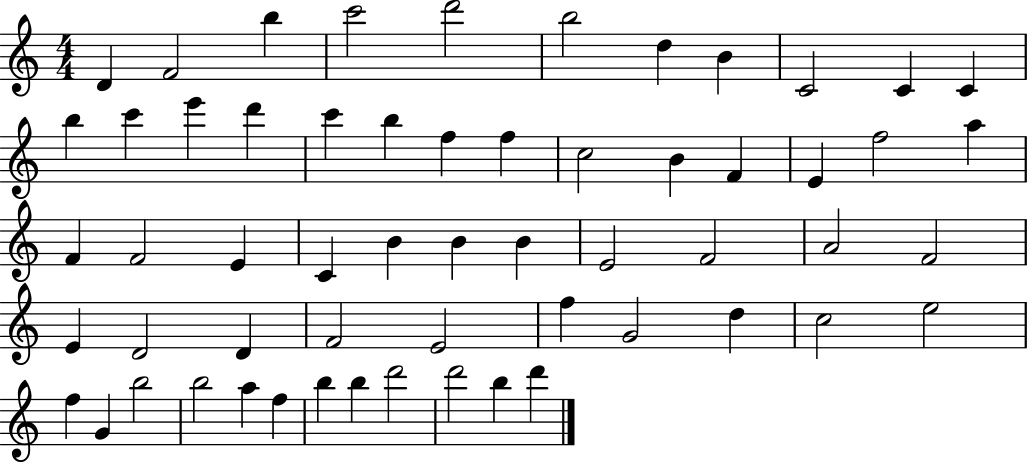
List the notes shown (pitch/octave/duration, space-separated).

D4/q F4/h B5/q C6/h D6/h B5/h D5/q B4/q C4/h C4/q C4/q B5/q C6/q E6/q D6/q C6/q B5/q F5/q F5/q C5/h B4/q F4/q E4/q F5/h A5/q F4/q F4/h E4/q C4/q B4/q B4/q B4/q E4/h F4/h A4/h F4/h E4/q D4/h D4/q F4/h E4/h F5/q G4/h D5/q C5/h E5/h F5/q G4/q B5/h B5/h A5/q F5/q B5/q B5/q D6/h D6/h B5/q D6/q